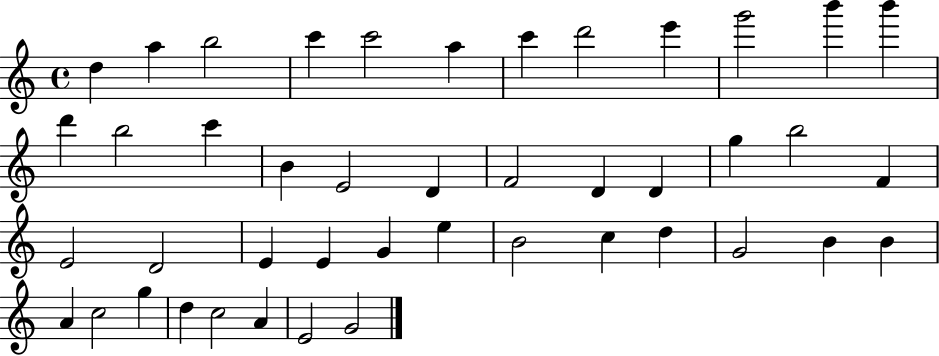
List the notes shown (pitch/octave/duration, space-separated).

D5/q A5/q B5/h C6/q C6/h A5/q C6/q D6/h E6/q G6/h B6/q B6/q D6/q B5/h C6/q B4/q E4/h D4/q F4/h D4/q D4/q G5/q B5/h F4/q E4/h D4/h E4/q E4/q G4/q E5/q B4/h C5/q D5/q G4/h B4/q B4/q A4/q C5/h G5/q D5/q C5/h A4/q E4/h G4/h